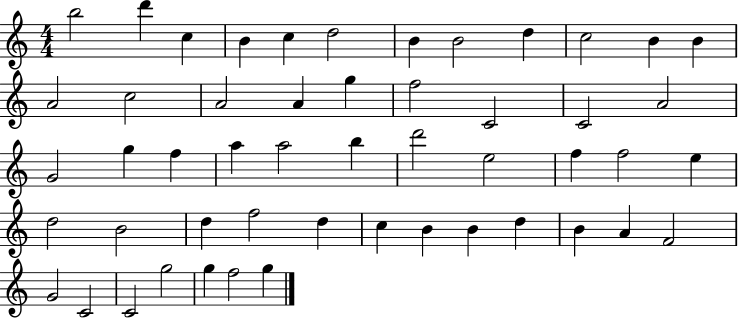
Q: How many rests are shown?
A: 0